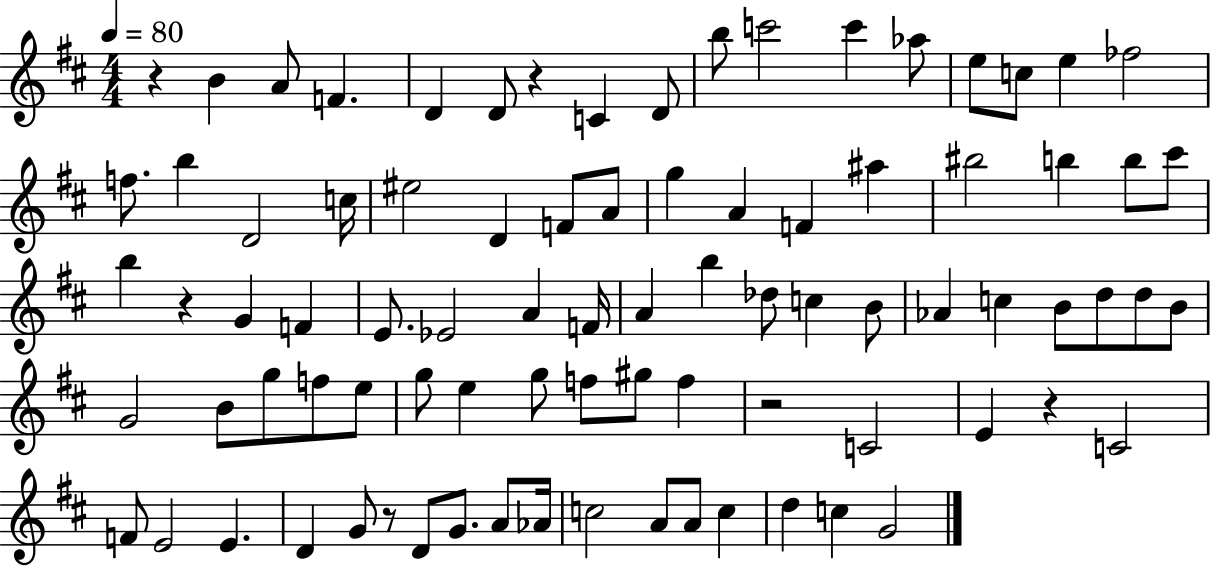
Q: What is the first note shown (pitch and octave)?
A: B4